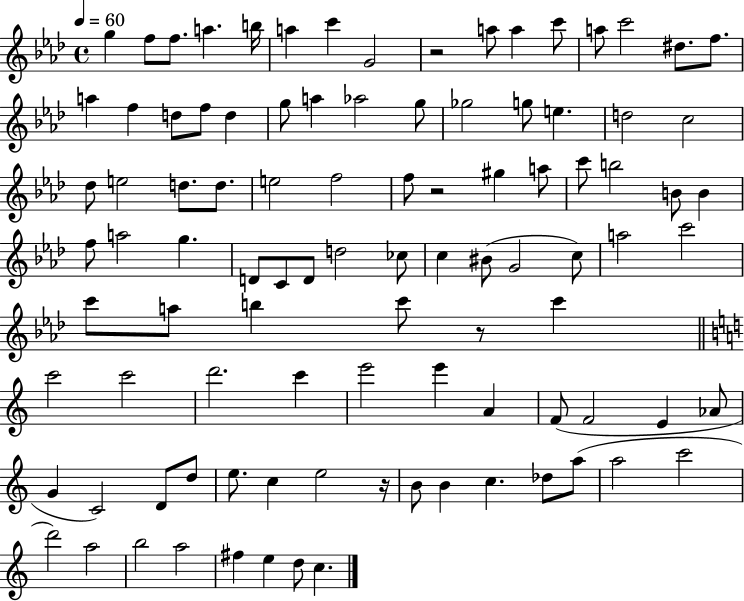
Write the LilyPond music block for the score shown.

{
  \clef treble
  \time 4/4
  \defaultTimeSignature
  \key aes \major
  \tempo 4 = 60
  g''4 f''8 f''8. a''4. b''16 | a''4 c'''4 g'2 | r2 a''8 a''4 c'''8 | a''8 c'''2 dis''8. f''8. | \break a''4 f''4 d''8 f''8 d''4 | g''8 a''4 aes''2 g''8 | ges''2 g''8 e''4. | d''2 c''2 | \break des''8 e''2 d''8. d''8. | e''2 f''2 | f''8 r2 gis''4 a''8 | c'''8 b''2 b'8 b'4 | \break f''8 a''2 g''4. | d'8 c'8 d'8 d''2 ces''8 | c''4 bis'8( g'2 c''8) | a''2 c'''2 | \break c'''8 a''8 b''4 c'''8 r8 c'''4 | \bar "||" \break \key a \minor c'''2 c'''2 | d'''2. c'''4 | e'''2 e'''4 a'4 | f'8( f'2 e'4 aes'8 | \break g'4 c'2) d'8 d''8 | e''8. c''4 e''2 r16 | b'8 b'4 c''4. des''8 a''8( | a''2 c'''2 | \break d'''2) a''2 | b''2 a''2 | fis''4 e''4 d''8 c''4. | \bar "|."
}